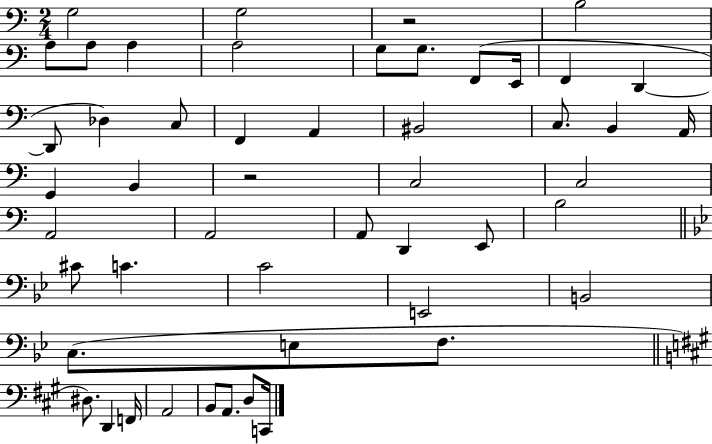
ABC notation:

X:1
T:
M:2/4
L:1/8
K:C clef=bass
G,4 | G,4 | z4 | B,4 |
A, A, A,2 | A,4 | G, G,3/2 (F,, E,,/2 | F,,2 D,,2- |
D,, _D,2) C, | F,,2 A,,2 | ^B,,4 | C,3/2 B,,2 A,,/2 |
G,,2 B,,2 | z4 | C,4 | C,4 |
A,,4 | A,,4 | A,, D,,2 E,, | B,4 ||
K:Bb clef=bass
^C =C3 | C4 | =E,,4 | =B,,4 |
(C,3/2 =E, F,3/2 ||
K:A clef=bass
^D,3/2) =D,,2 =F,,/2 | A,,4 | B,, A,,3/2 D, =C,,/2 |]